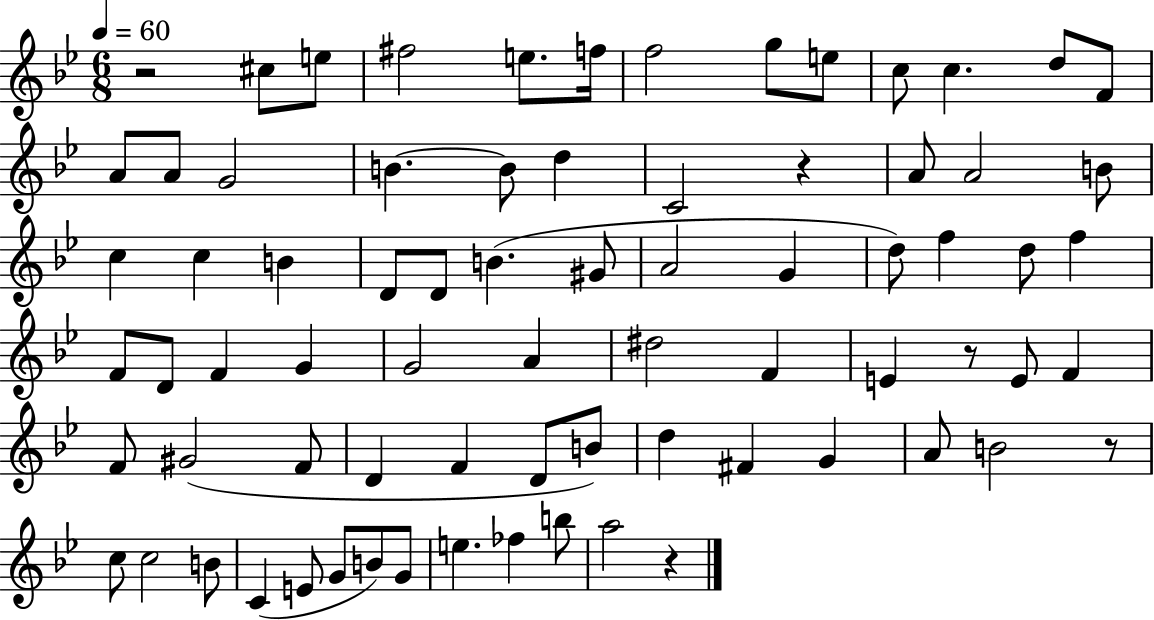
R/h C#5/e E5/e F#5/h E5/e. F5/s F5/h G5/e E5/e C5/e C5/q. D5/e F4/e A4/e A4/e G4/h B4/q. B4/e D5/q C4/h R/q A4/e A4/h B4/e C5/q C5/q B4/q D4/e D4/e B4/q. G#4/e A4/h G4/q D5/e F5/q D5/e F5/q F4/e D4/e F4/q G4/q G4/h A4/q D#5/h F4/q E4/q R/e E4/e F4/q F4/e G#4/h F4/e D4/q F4/q D4/e B4/e D5/q F#4/q G4/q A4/e B4/h R/e C5/e C5/h B4/e C4/q E4/e G4/e B4/e G4/e E5/q. Fb5/q B5/e A5/h R/q